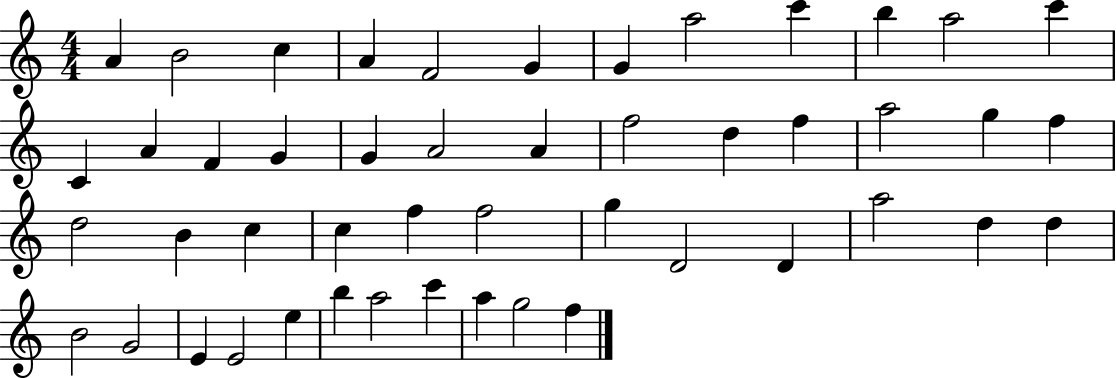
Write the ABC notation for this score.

X:1
T:
M:4/4
L:1/8
K:C
A2 B4 c2 | A2 F4 G2 | G2 a4 c'2 | b2 a4 c'2 |
C2 A2 F2 G2 | G2 A4 A2 | f4 d2 f2 | a4 g2 f2 |
d4 B2 c2 | c2 f2 f4 | g2 D4 D2 | a4 d2 d2 |
B4 G4 | E2 E4 e2 | b2 a4 c'2 | a2 g4 f2 |]